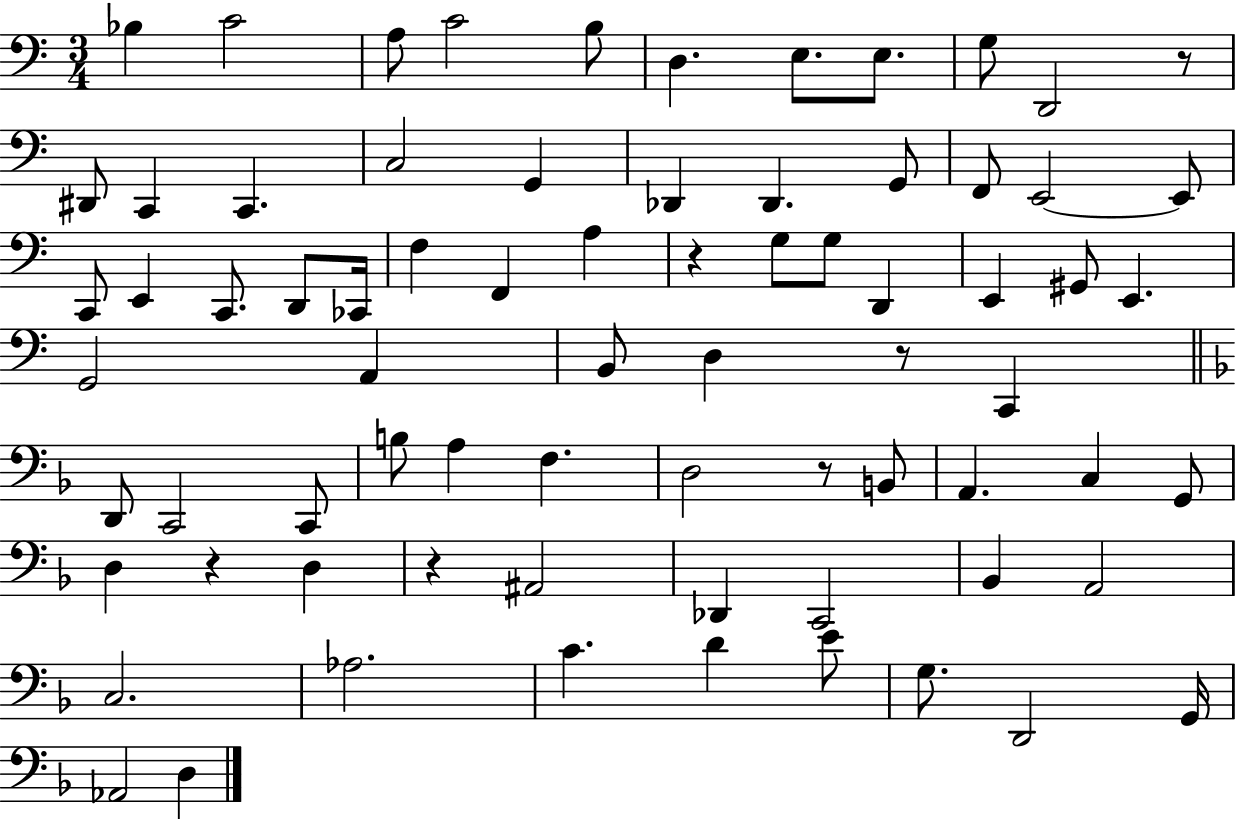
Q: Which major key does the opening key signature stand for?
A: C major